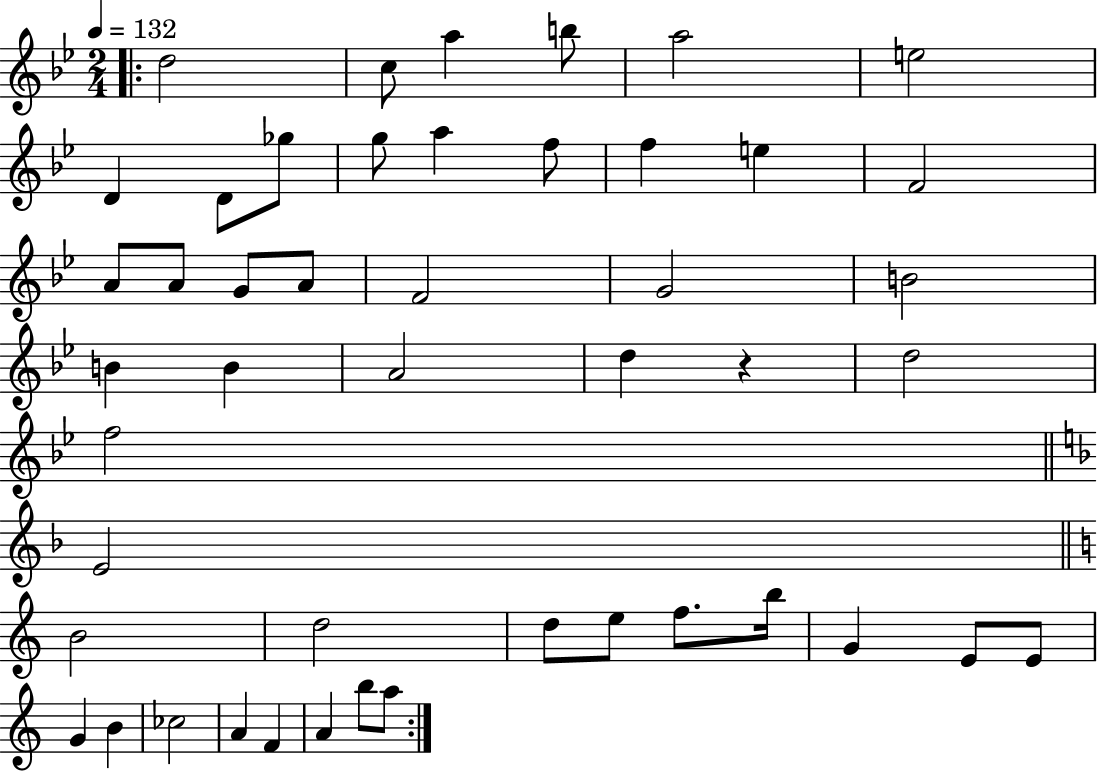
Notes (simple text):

D5/h C5/e A5/q B5/e A5/h E5/h D4/q D4/e Gb5/e G5/e A5/q F5/e F5/q E5/q F4/h A4/e A4/e G4/e A4/e F4/h G4/h B4/h B4/q B4/q A4/h D5/q R/q D5/h F5/h E4/h B4/h D5/h D5/e E5/e F5/e. B5/s G4/q E4/e E4/e G4/q B4/q Cb5/h A4/q F4/q A4/q B5/e A5/e